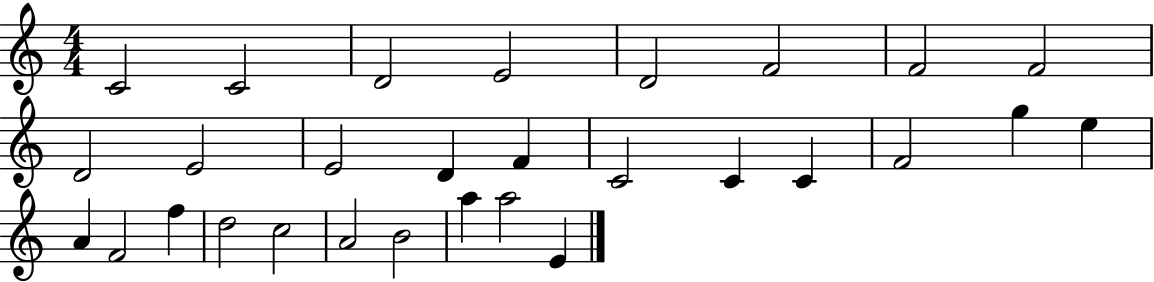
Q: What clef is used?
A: treble